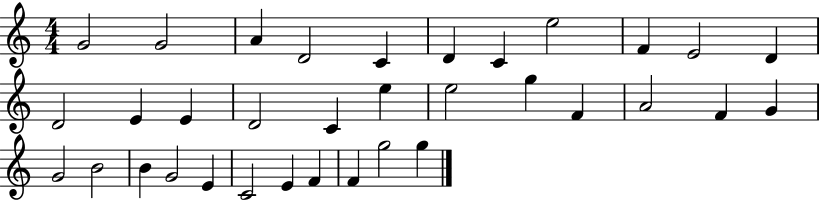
G4/h G4/h A4/q D4/h C4/q D4/q C4/q E5/h F4/q E4/h D4/q D4/h E4/q E4/q D4/h C4/q E5/q E5/h G5/q F4/q A4/h F4/q G4/q G4/h B4/h B4/q G4/h E4/q C4/h E4/q F4/q F4/q G5/h G5/q